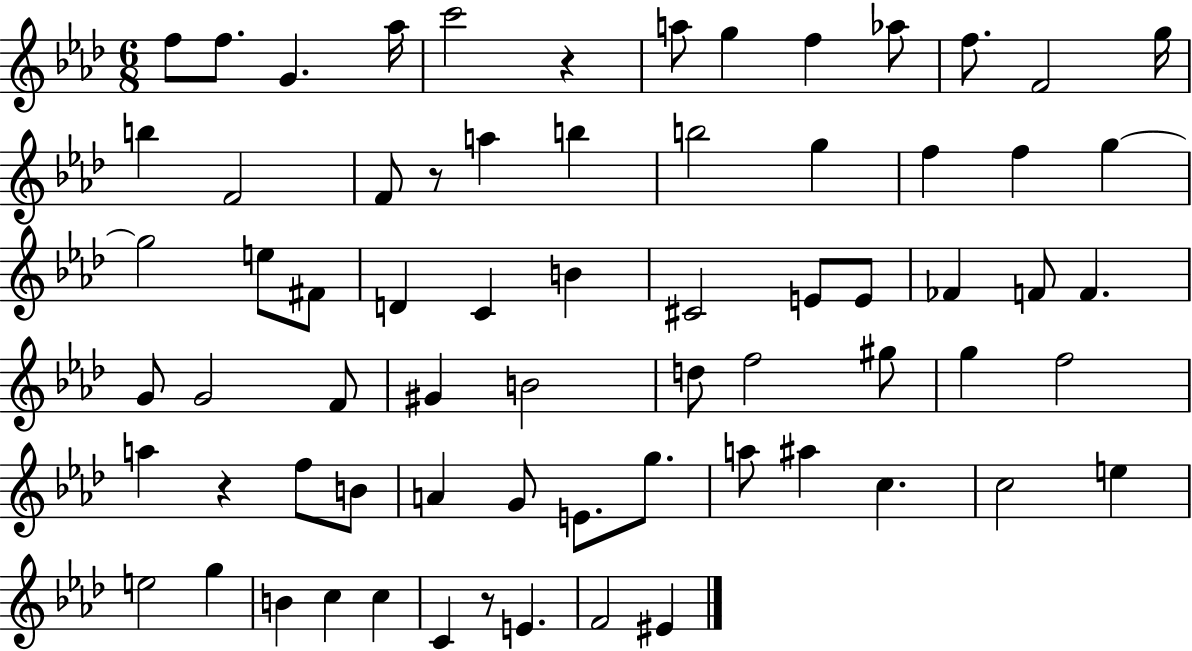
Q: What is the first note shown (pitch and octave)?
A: F5